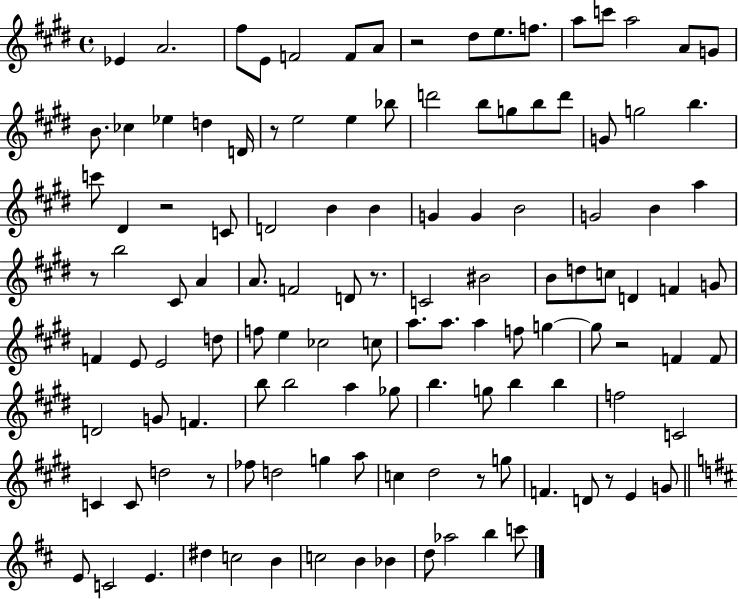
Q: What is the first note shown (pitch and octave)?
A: Eb4